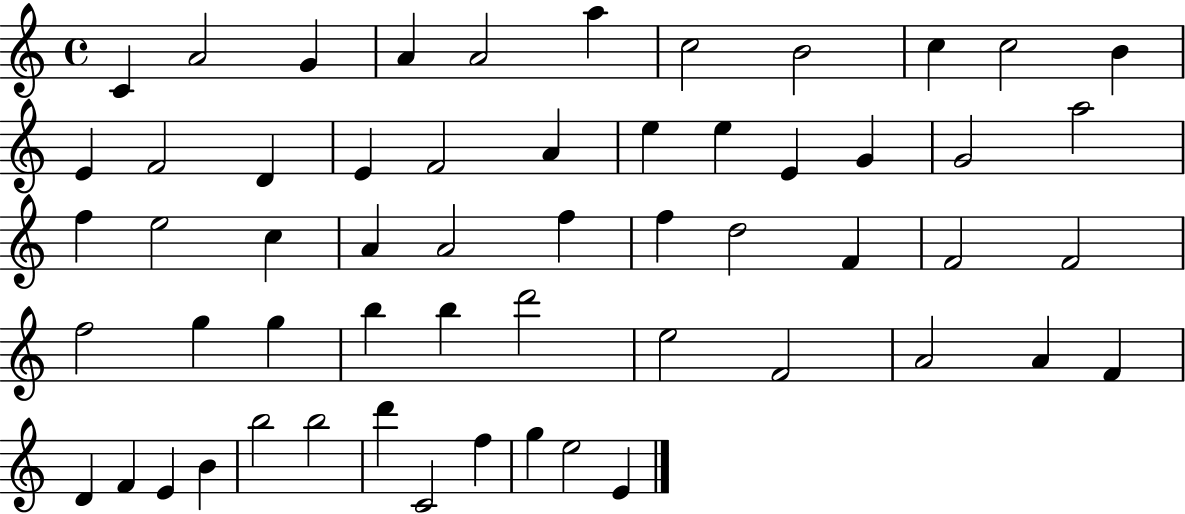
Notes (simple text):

C4/q A4/h G4/q A4/q A4/h A5/q C5/h B4/h C5/q C5/h B4/q E4/q F4/h D4/q E4/q F4/h A4/q E5/q E5/q E4/q G4/q G4/h A5/h F5/q E5/h C5/q A4/q A4/h F5/q F5/q D5/h F4/q F4/h F4/h F5/h G5/q G5/q B5/q B5/q D6/h E5/h F4/h A4/h A4/q F4/q D4/q F4/q E4/q B4/q B5/h B5/h D6/q C4/h F5/q G5/q E5/h E4/q